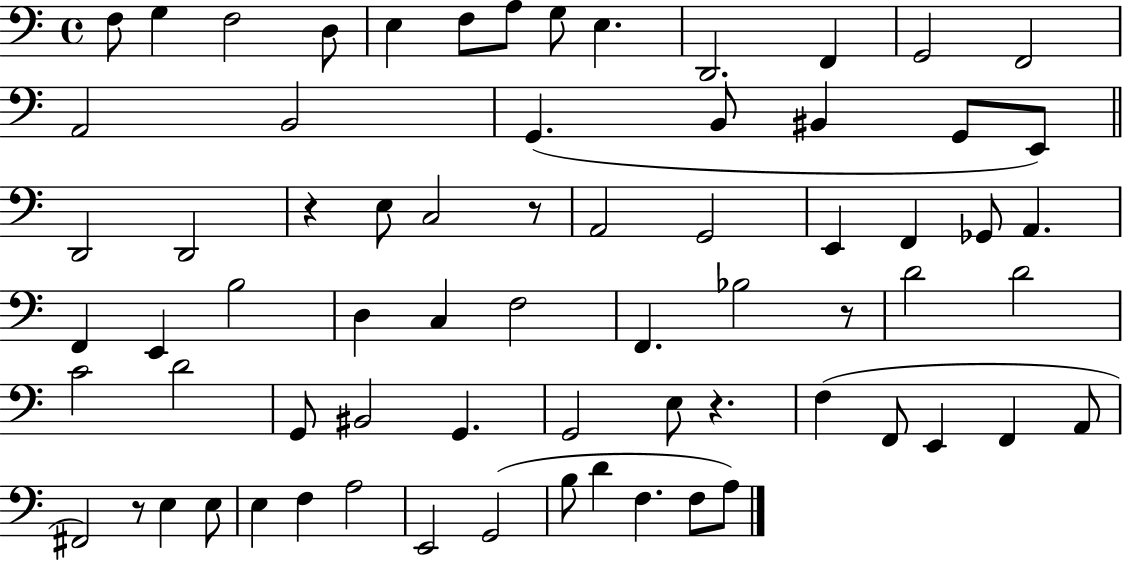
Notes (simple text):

F3/e G3/q F3/h D3/e E3/q F3/e A3/e G3/e E3/q. D2/h. F2/q G2/h F2/h A2/h B2/h G2/q. B2/e B#2/q G2/e E2/e D2/h D2/h R/q E3/e C3/h R/e A2/h G2/h E2/q F2/q Gb2/e A2/q. F2/q E2/q B3/h D3/q C3/q F3/h F2/q. Bb3/h R/e D4/h D4/h C4/h D4/h G2/e B#2/h G2/q. G2/h E3/e R/q. F3/q F2/e E2/q F2/q A2/e F#2/h R/e E3/q E3/e E3/q F3/q A3/h E2/h G2/h B3/e D4/q F3/q. F3/e A3/e